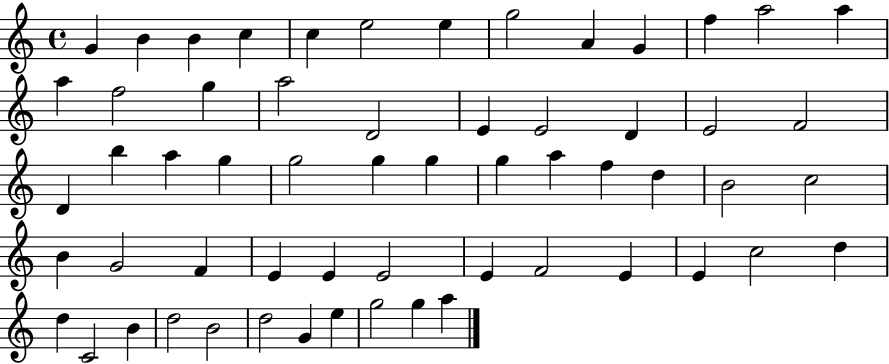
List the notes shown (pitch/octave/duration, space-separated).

G4/q B4/q B4/q C5/q C5/q E5/h E5/q G5/h A4/q G4/q F5/q A5/h A5/q A5/q F5/h G5/q A5/h D4/h E4/q E4/h D4/q E4/h F4/h D4/q B5/q A5/q G5/q G5/h G5/q G5/q G5/q A5/q F5/q D5/q B4/h C5/h B4/q G4/h F4/q E4/q E4/q E4/h E4/q F4/h E4/q E4/q C5/h D5/q D5/q C4/h B4/q D5/h B4/h D5/h G4/q E5/q G5/h G5/q A5/q